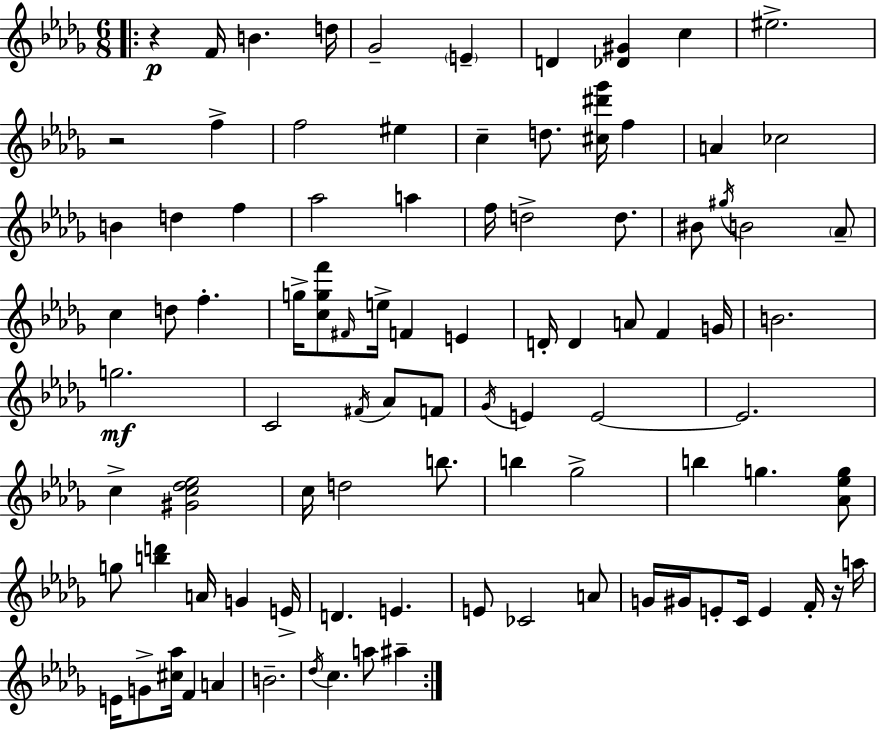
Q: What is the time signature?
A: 6/8